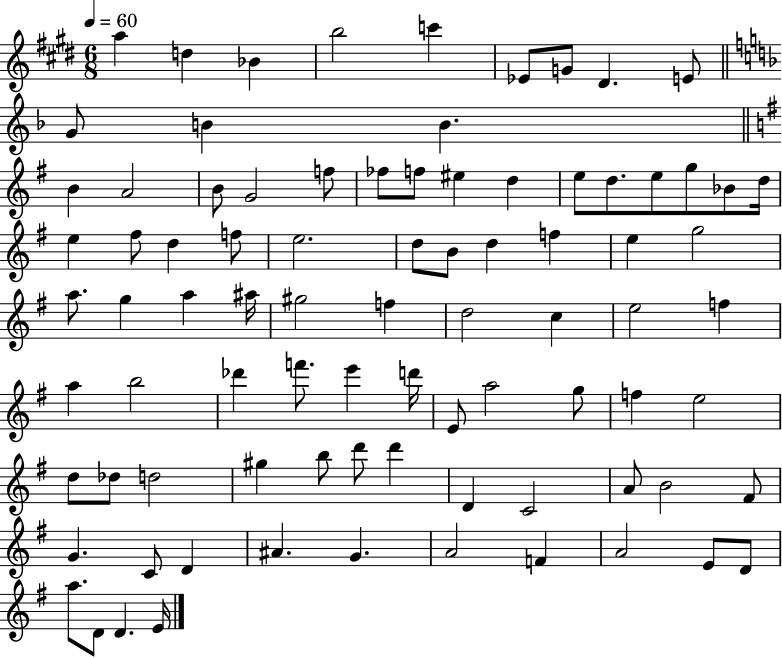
{
  \clef treble
  \numericTimeSignature
  \time 6/8
  \key e \major
  \tempo 4 = 60
  a''4 d''4 bes'4 | b''2 c'''4 | ees'8 g'8 dis'4. e'8 | \bar "||" \break \key f \major g'8 b'4 b'4. | \bar "||" \break \key e \minor b'4 a'2 | b'8 g'2 f''8 | fes''8 f''8 eis''4 d''4 | e''8 d''8. e''8 g''8 bes'8 d''16 | \break e''4 fis''8 d''4 f''8 | e''2. | d''8 b'8 d''4 f''4 | e''4 g''2 | \break a''8. g''4 a''4 ais''16 | gis''2 f''4 | d''2 c''4 | e''2 f''4 | \break a''4 b''2 | des'''4 f'''8. e'''4 d'''16 | e'8 a''2 g''8 | f''4 e''2 | \break d''8 des''8 d''2 | gis''4 b''8 d'''8 d'''4 | d'4 c'2 | a'8 b'2 fis'8 | \break g'4. c'8 d'4 | ais'4. g'4. | a'2 f'4 | a'2 e'8 d'8 | \break a''8. d'8 d'4. e'16 | \bar "|."
}